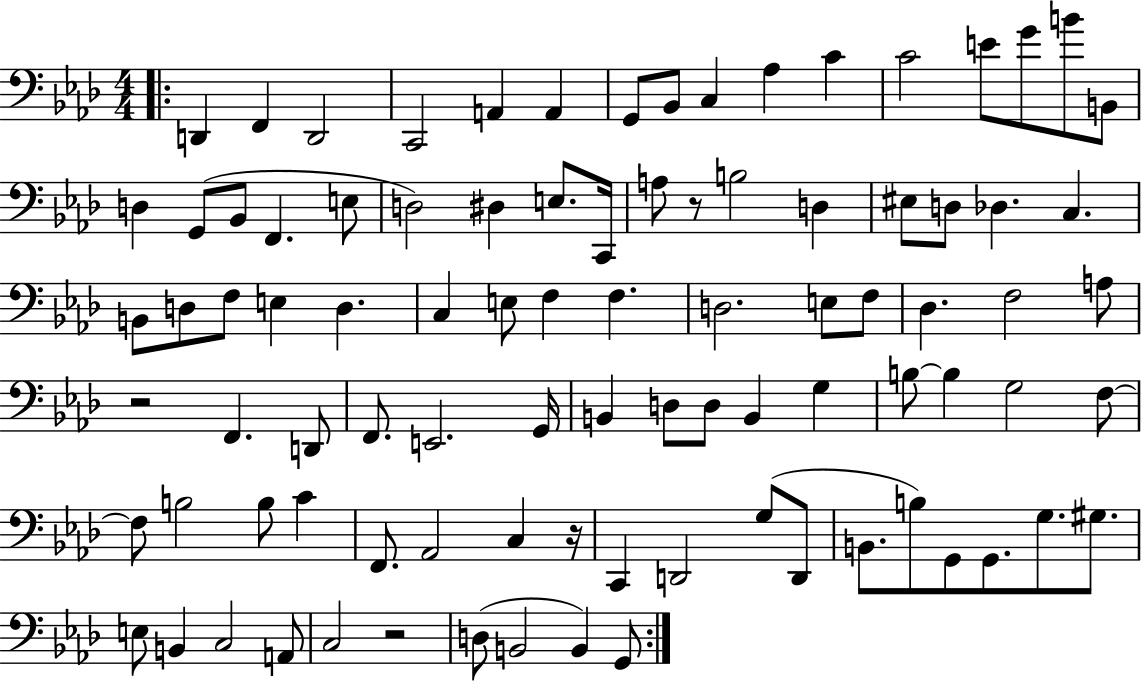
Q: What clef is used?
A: bass